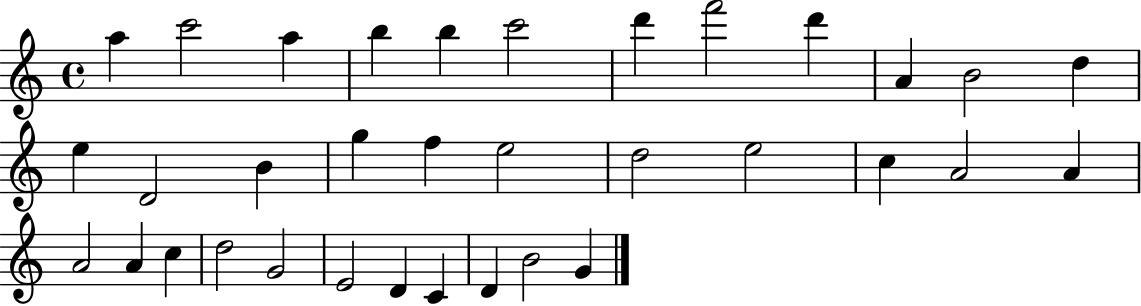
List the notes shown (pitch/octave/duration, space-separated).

A5/q C6/h A5/q B5/q B5/q C6/h D6/q F6/h D6/q A4/q B4/h D5/q E5/q D4/h B4/q G5/q F5/q E5/h D5/h E5/h C5/q A4/h A4/q A4/h A4/q C5/q D5/h G4/h E4/h D4/q C4/q D4/q B4/h G4/q